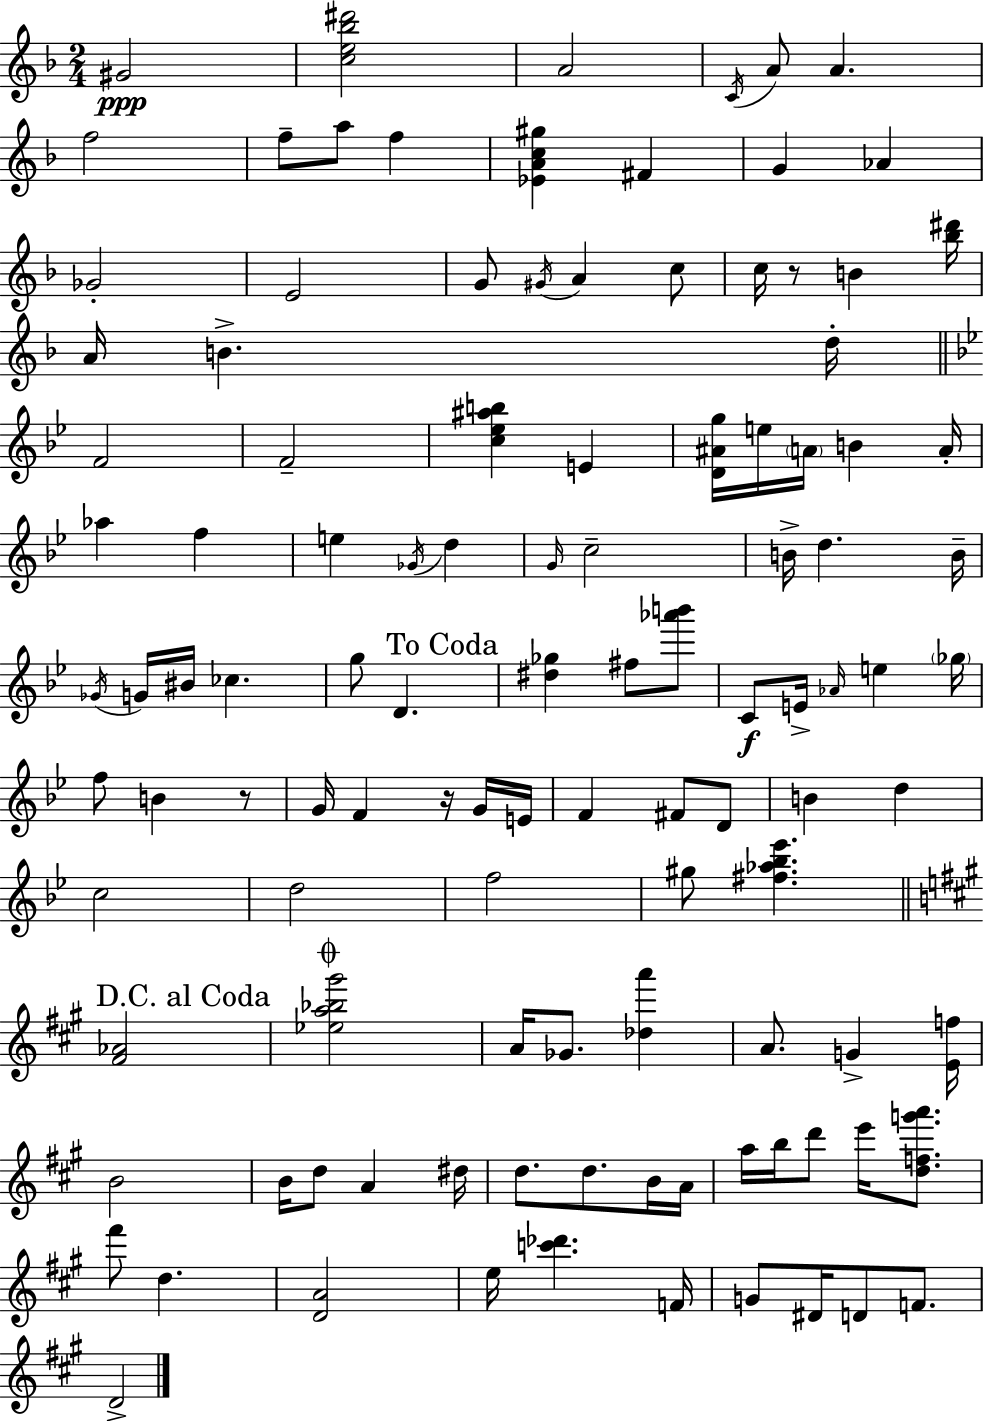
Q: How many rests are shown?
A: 3